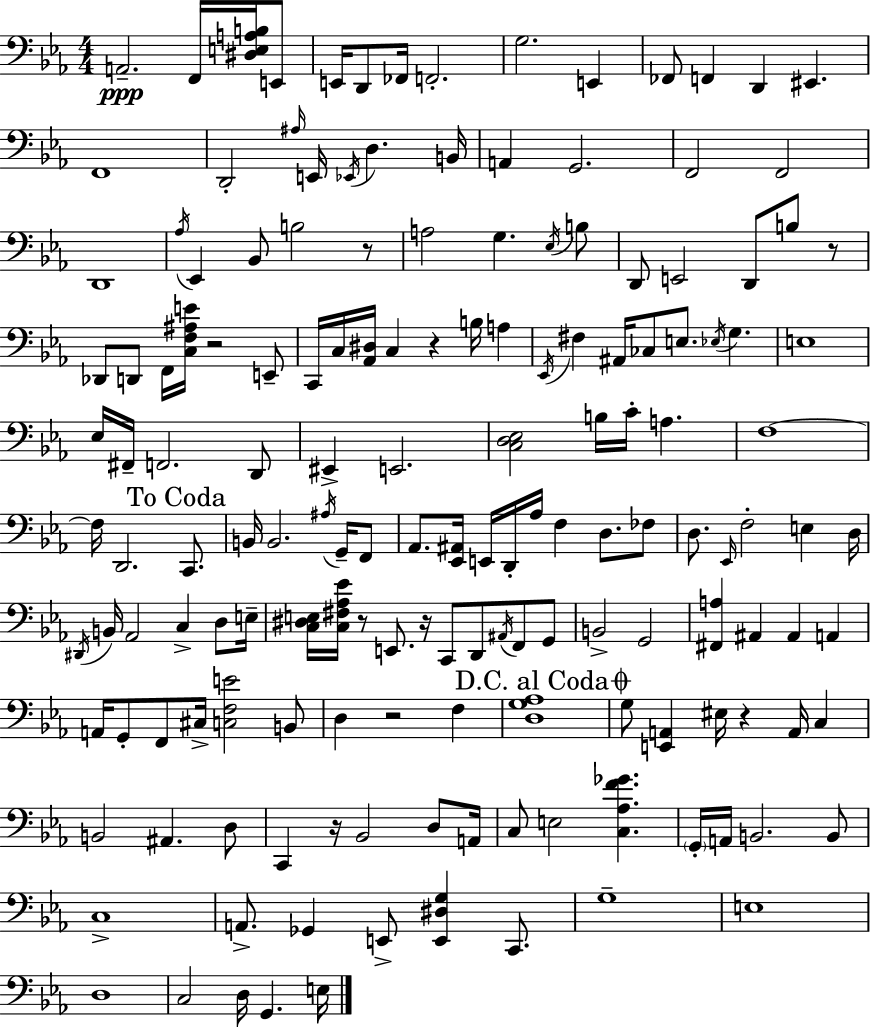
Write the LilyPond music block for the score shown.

{
  \clef bass
  \numericTimeSignature
  \time 4/4
  \key c \minor
  a,2.--\ppp f,16 <dis e a b>16 e,8 | e,16 d,8 fes,16 f,2.-. | g2. e,4 | fes,8 f,4 d,4 eis,4. | \break f,1 | d,2-. \grace { ais16 } e,16 \acciaccatura { ees,16 } d4. b,16 | a,4 g,2. | f,2 f,2 | \break d,1 | \acciaccatura { aes16 } ees,4 bes,8 b2 r8 | a2 g4. \acciaccatura { ees16 } b8 | d,8 e,2 d,8 b8 r8 | \break des,8 d,8 f,16 <c f ais e'>16 r2 e,8-- | c,16 c16 <aes, dis>16 c4 r4 b16 a4 | \acciaccatura { ees,16 } fis4 ais,16 ces8 e8. \acciaccatura { ees16 } g4. | e1 | \break ees16 fis,16-- f,2. d,8 | eis,4-> e,2. | <c d ees>2 b16 c'16-. a4. | f1~ | \break f16 d,2. c,8. | \once \override Score.RehearsalMark.break-visibility = #begin-of-line-invisible \once \override Score.RehearsalMark.self-alignment-X = #RIGHT \mark "To Coda" b,16 b,2. \acciaccatura { ais16 } g,16-- f,8 | aes,8. <ees, ais,>16 e,16 d,16-. aes16 f4 d8. fes8 | d8. \grace { ees,16 } f2-. e4 d16 | \break \acciaccatura { dis,16 } b,16 aes,2 c4-> d8 e16-- | <c dis e>16 <c fis aes ees'>16 r8 e,8. r16 c,8 d,8 \acciaccatura { ais,16 } f,8 g,8 | b,2-> g,2 | <fis, a>4 ais,4 ais,4 a,4 | \break a,16 g,8-. f,8 cis16-> <c f e'>2 b,8 | d4 r2 f4 | <d g aes>1 | \once \override Score.RehearsalMark.break-visibility = #begin-of-line-invisible \once \override Score.RehearsalMark.self-alignment-X = #RIGHT \mark "D.C. al Coda" <>^\markup { \musicglyph "scripts.coda" } g8 <e, a,>4 eis16 r4 a,16 c4 | \break b,2 ais,4. d8 | c,4 r16 bes,2 d8 a,16 | c8 e2 <c aes f' ges'>4. | \parenthesize g,16-. a,16 b,2. b,8 | \break c1-> | a,8.-> ges,4 e,8-> <e, dis g>4 c,8. | g1-- | e1 | \break d1 | c2 d16 g,4. e16 | \bar "|."
}